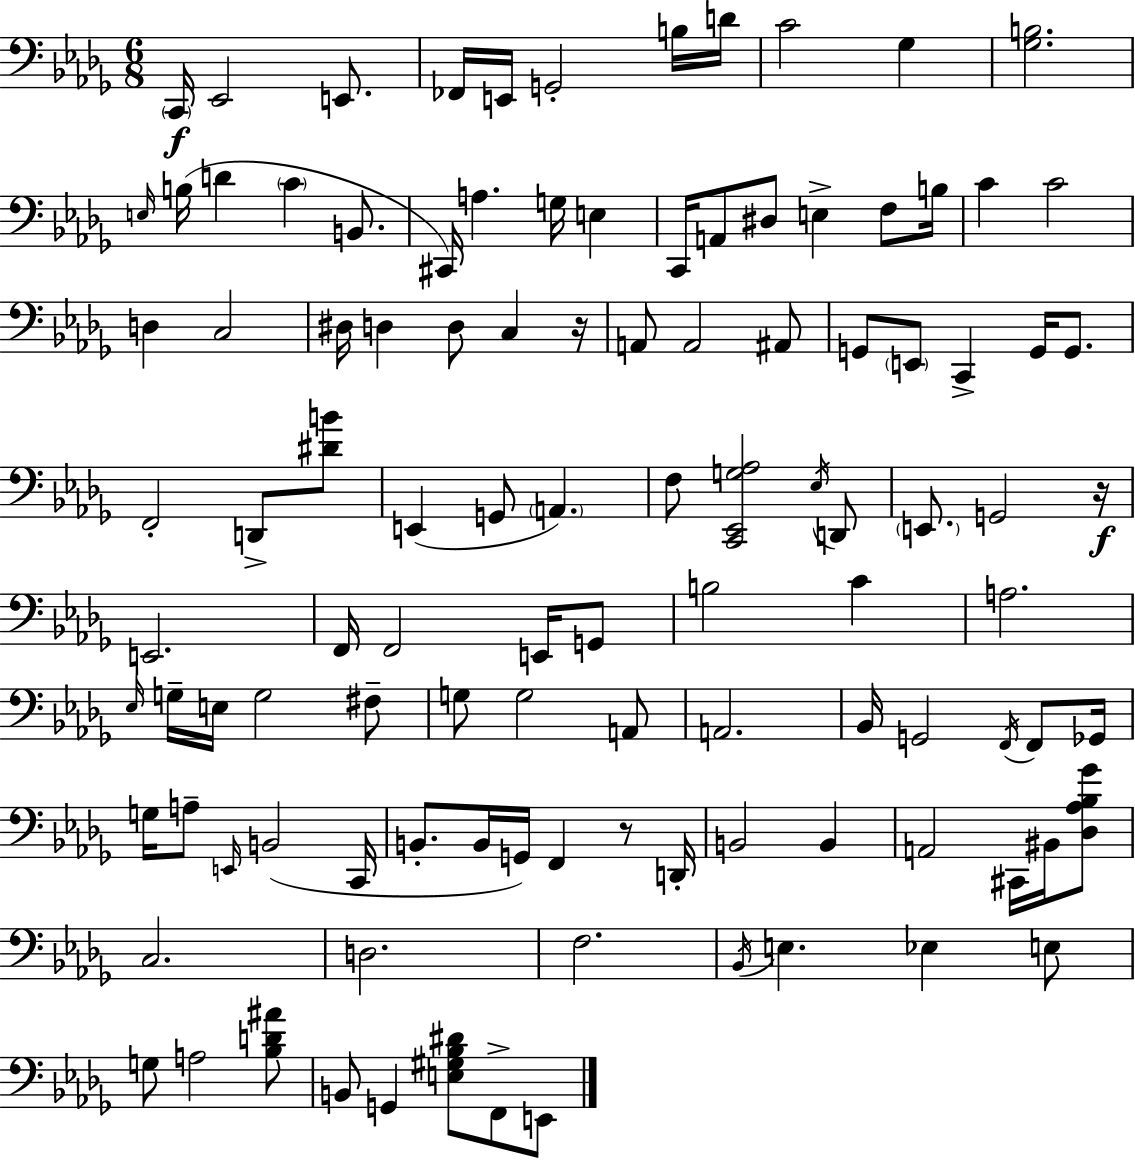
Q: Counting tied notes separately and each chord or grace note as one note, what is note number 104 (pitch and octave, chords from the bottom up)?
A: G2